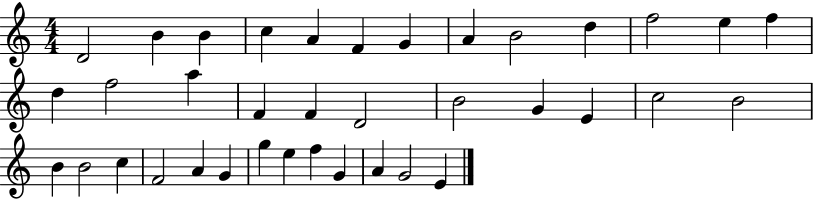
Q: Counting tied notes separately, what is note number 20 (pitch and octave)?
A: B4